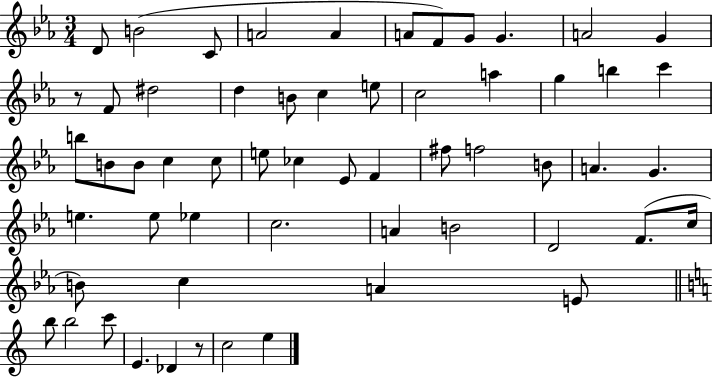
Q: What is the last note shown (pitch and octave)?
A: E5